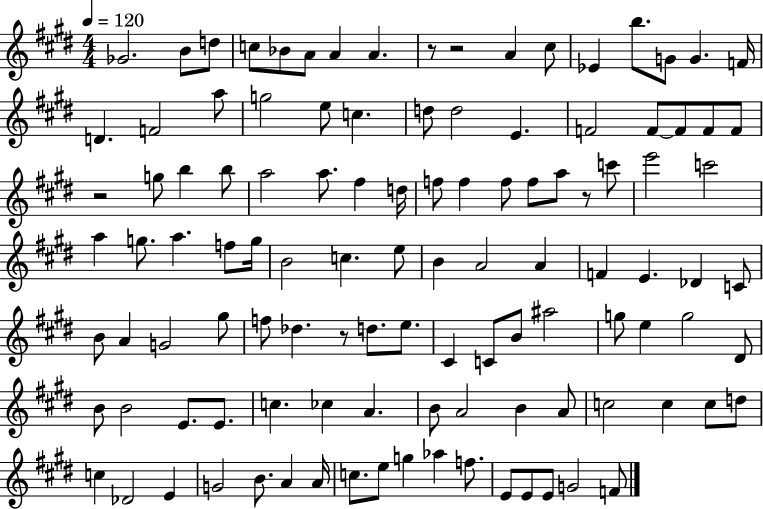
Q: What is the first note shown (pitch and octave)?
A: Gb4